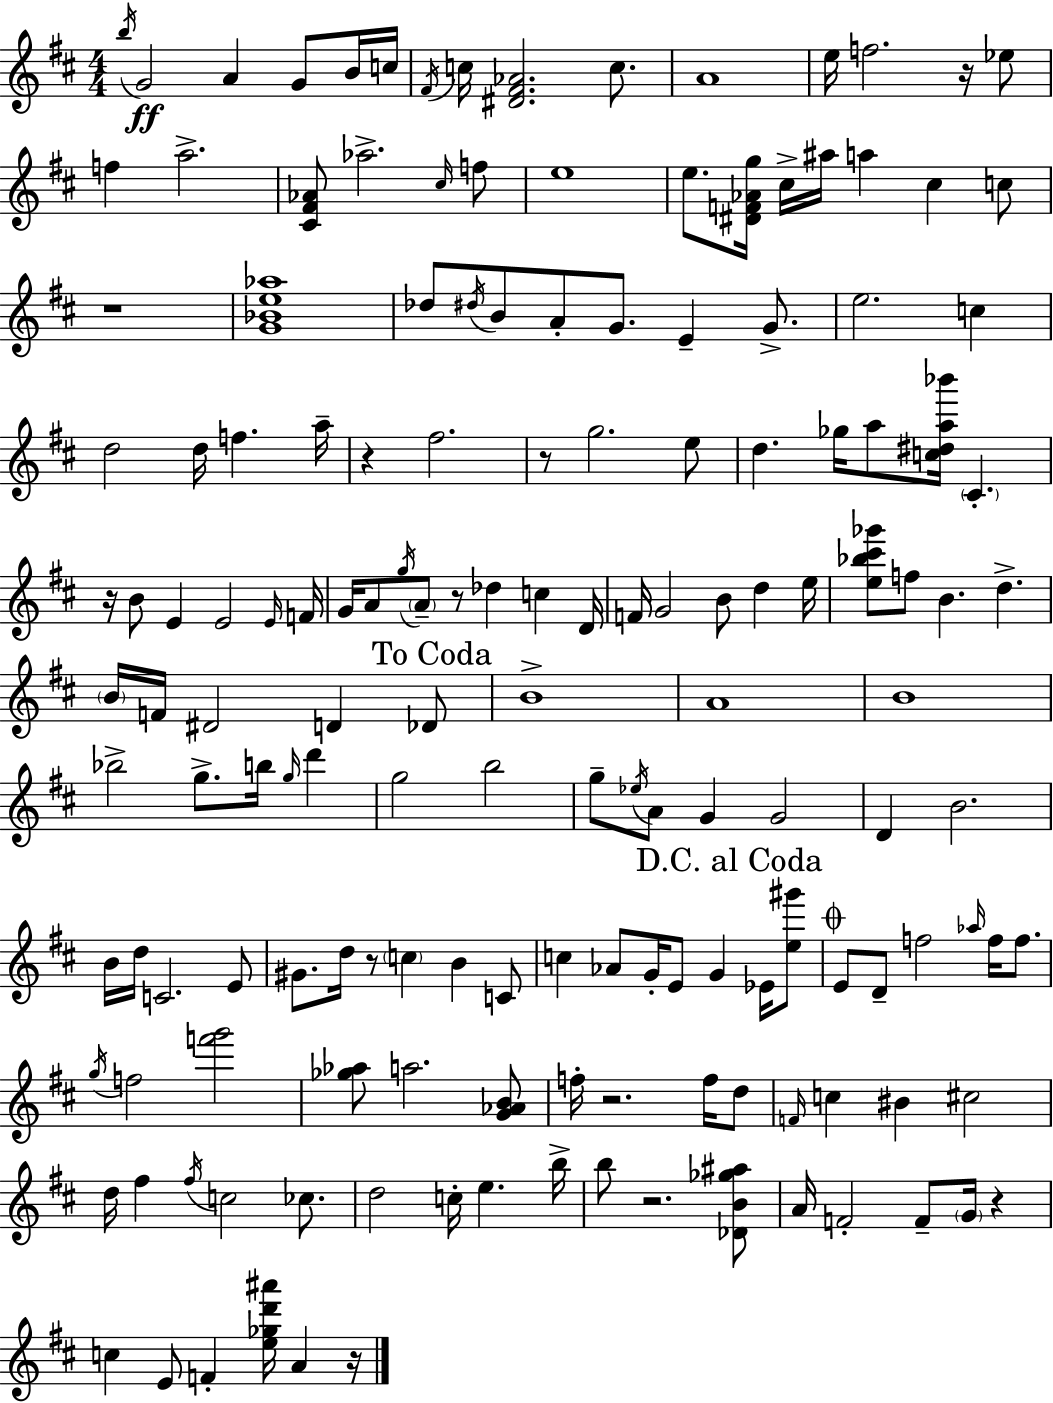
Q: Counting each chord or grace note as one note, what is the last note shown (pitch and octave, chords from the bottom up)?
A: A4